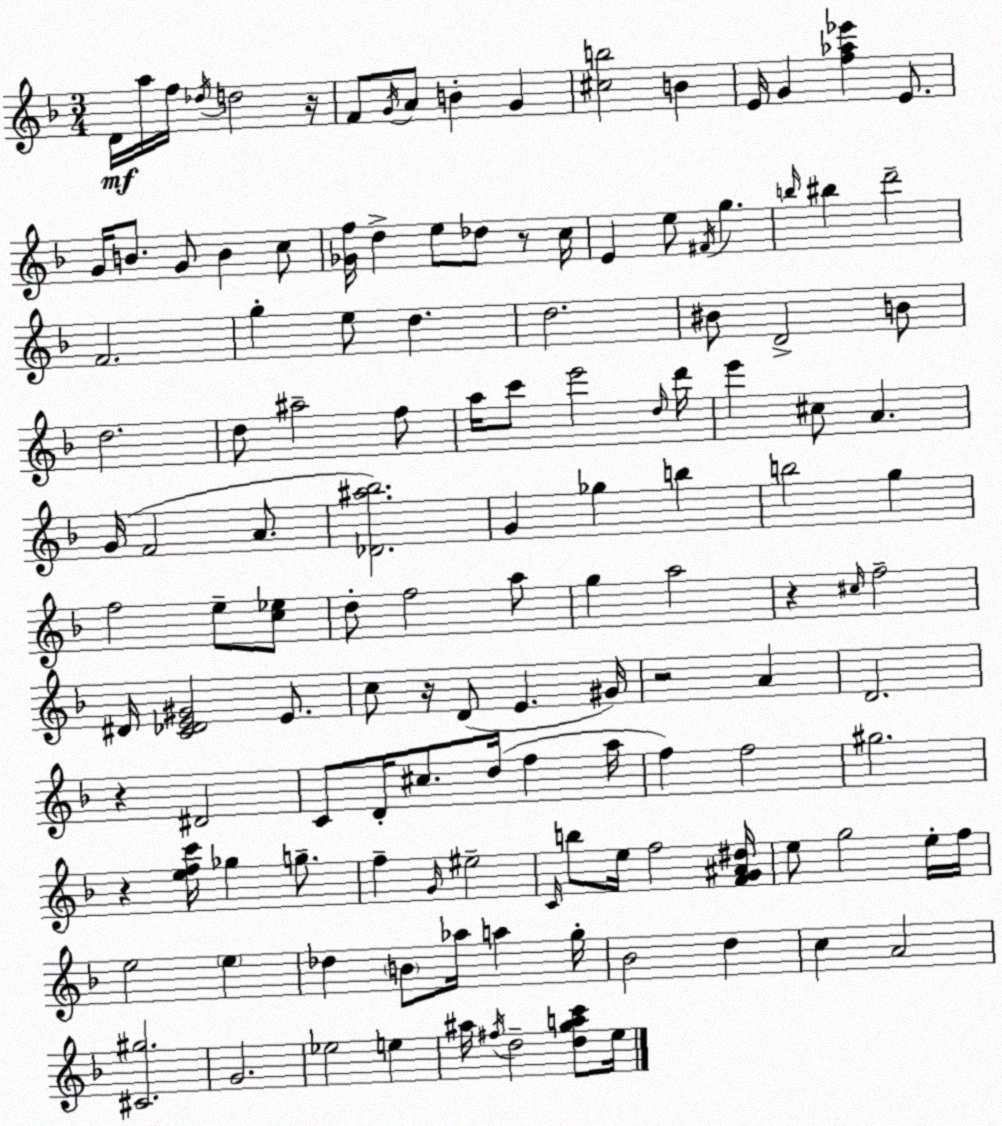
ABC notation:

X:1
T:
M:3/4
L:1/8
K:Dm
!mf!D/2 a/2 f/2 {/_d/2} =d4 z/2 | F {/G/2} A .=B2 G2 | [^c=b]4 =B2 | E/2 G2 [f_a_e']2 =E3/2 |
G/2 =B3/2 G =B2 c | [_Gf]/2 !accent!d2 e _d z c/2 | E2 e {/^F/2} g3 | {=b/2} ^b2 !tenuto!d'4 |
F6 | .g2 e d3 | d6 | ^B !accent!D4 =B |
d6 | d !tenuto!^a4 f | a/2 c' e'4 {d/2} d'/2 | e'2 ^c A3 |
(G/2 F4 A3/2 | [_D^ab]6) | G2 _g2 =b2 | =b4 g2 |
f4 !tenuto!e [c_e] | .d f4 a | g2 a4 | z2 {^c/2} !tenuto!f4 |
^D/2 [C_DE^G]4 E3/2 | c z/2 (D E3 ^G/2) | z4 A2 | D6 |
z2 ^D4 | C .D/2 ^c3/2 (d/2 f2 a/2 | f2) f4 | ^g6 |
z2 [efc']/2 _g2 !tenuto!=g3/2 | !tenuto!f2 {G/2} !tenuto!^e4 | {C/2} =b e/2 f4 [FG^A^d]/2 | e g4 .e/2 f/2 |
e4 e2 | _d2 =B _a/2 =a2 .g/2 | B4 d2 | c2 A4 |
[^C^g]6 | G6 | _e4 =e2 | ^a/2 {/^f/2} !tenuto!d4 [dg=ac'] e/2 |]